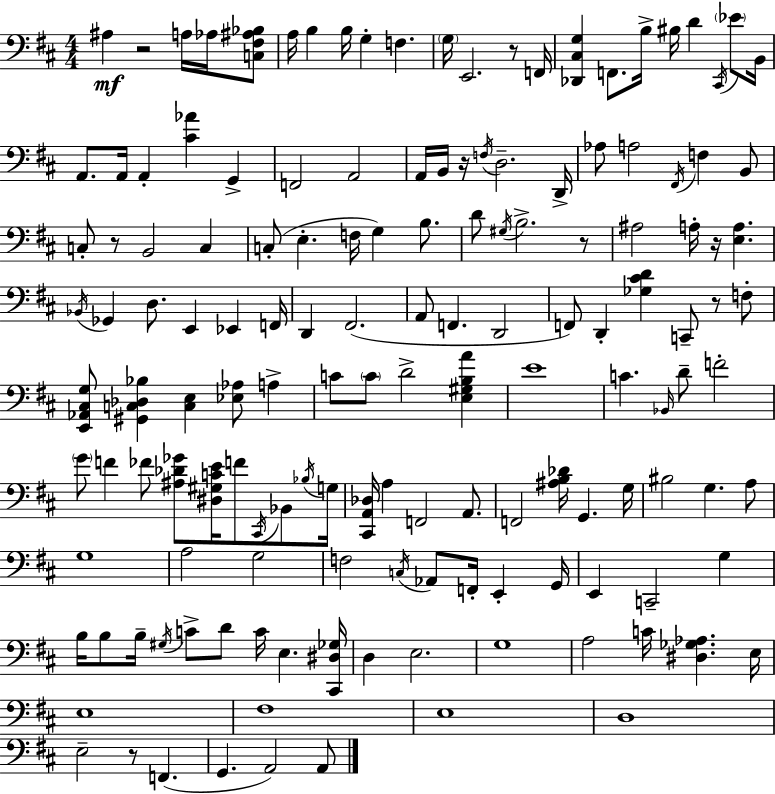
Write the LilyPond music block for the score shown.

{
  \clef bass
  \numericTimeSignature
  \time 4/4
  \key d \major
  ais4\mf r2 a16 aes16 <c fis ais bes>8 | a16 b4 b16 g4-. f4. | \parenthesize g16 e,2. r8 f,16 | <des, cis g>4 f,8. b16-> bis16 d'4 \acciaccatura { cis,16 } \parenthesize ees'8 b,16 | \break a,8. a,16 a,4-. <cis' aes'>4 g,4-> | f,2 a,2 | a,16 b,16 r16 \acciaccatura { f16 } d2.-- d,16-> | aes8 a2 \acciaccatura { fis,16 } f4 b,8 | \break c8-. r8 b,2 c4 | c8-.( e4.-. f16 g4) b8. | d'8 \acciaccatura { gis16 } b2.-> r8 | ais2 a16-. r16 <e a>4. | \break \acciaccatura { bes,16 } ges,4 d8. e,4 ees,4 f,16 | d,4 fis,2.( | a,8 f,4. d,2 | f,8) d,4-. <ges cis' d'>4 c,8-- r8 f8-. | \break <e, aes, cis g>8 <gis, c des bes>4 <c e>4 <ees aes>8 a4-> | c'8 \parenthesize c'8 d'2-> <e gis b a'>4 | e'1 | c'4. \grace { bes,16 } d'8-- f'2-. | \break \parenthesize g'8 f'4 fes'8 <ais des' ges'>8 <dis gis c' e'>16 f'8 \acciaccatura { cis,16 } bes,8 \acciaccatura { bes16 } g16 | <cis, a, des>16 a4 f,2 a,8. | f,2 <ais b des'>16 g,4. g16 | bis2 g4. a8 | \break g1 | a2 g2 | f2 \acciaccatura { c16 } aes,8 f,16-. e,4-. g,16 | e,4 c,2-- g4 | \break b16 b8 b16-- \acciaccatura { gis16 } c'8-> d'8 c'16 e4. <cis, dis ges>16 | d4 e2. | g1 | a2 c'16 <dis ges aes>4. e16 | \break e1 | fis1 | e1 | d1 | \break e2-- r8 f,4.( | g,4. a,2) a,8 | \bar "|."
}